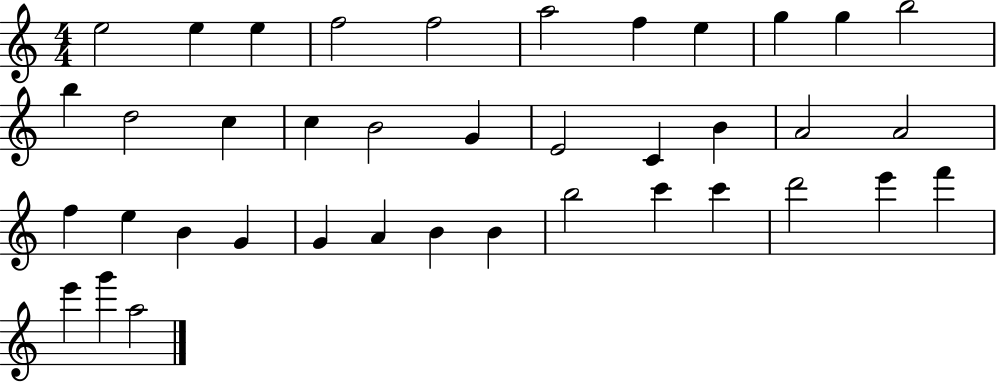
{
  \clef treble
  \numericTimeSignature
  \time 4/4
  \key c \major
  e''2 e''4 e''4 | f''2 f''2 | a''2 f''4 e''4 | g''4 g''4 b''2 | \break b''4 d''2 c''4 | c''4 b'2 g'4 | e'2 c'4 b'4 | a'2 a'2 | \break f''4 e''4 b'4 g'4 | g'4 a'4 b'4 b'4 | b''2 c'''4 c'''4 | d'''2 e'''4 f'''4 | \break e'''4 g'''4 a''2 | \bar "|."
}